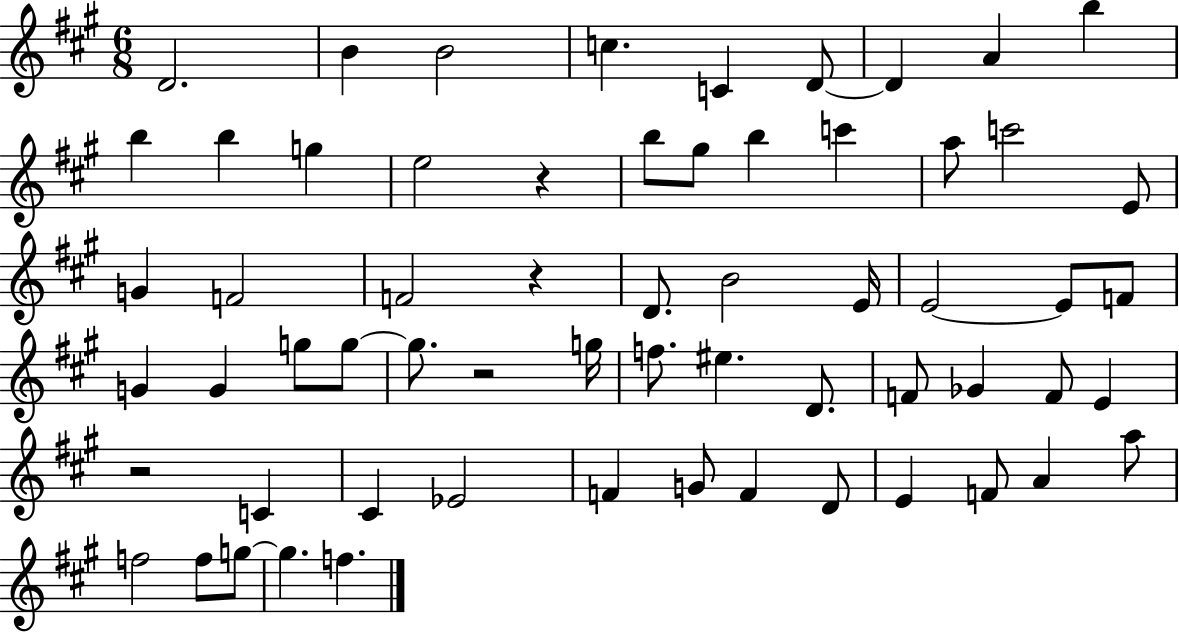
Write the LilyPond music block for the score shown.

{
  \clef treble
  \numericTimeSignature
  \time 6/8
  \key a \major
  d'2. | b'4 b'2 | c''4. c'4 d'8~ | d'4 a'4 b''4 | \break b''4 b''4 g''4 | e''2 r4 | b''8 gis''8 b''4 c'''4 | a''8 c'''2 e'8 | \break g'4 f'2 | f'2 r4 | d'8. b'2 e'16 | e'2~ e'8 f'8 | \break g'4 g'4 g''8 g''8~ | g''8. r2 g''16 | f''8. eis''4. d'8. | f'8 ges'4 f'8 e'4 | \break r2 c'4 | cis'4 ees'2 | f'4 g'8 f'4 d'8 | e'4 f'8 a'4 a''8 | \break f''2 f''8 g''8~ | g''4. f''4. | \bar "|."
}